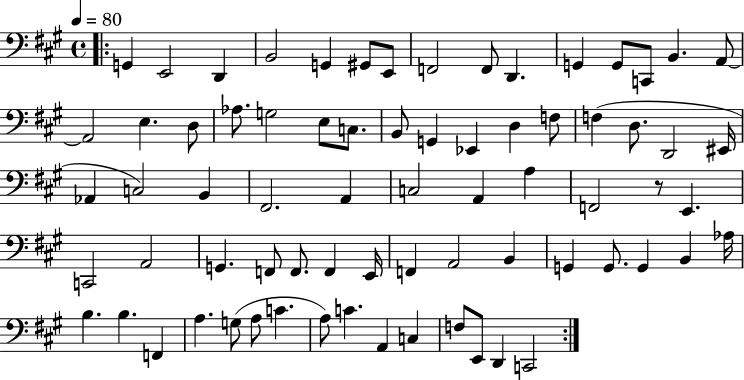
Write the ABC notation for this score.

X:1
T:
M:C
L:1/8
Q:1/4=80
K:A clef=bass
|: =G,,2 E,,4 D,,2 | B,,4 =G,,2 ^G,, E,, | =F,,4 =F,, D,,3 | =G,,2 =G,, =C,, B,,3 A,,- |
A,,4 E,3 D, | _A,3/2 =G,4 E, =C,3/2 | B,, =G,,2 _E,,2 D,2 =F, | (=F,2 D,3/2 D,,4 ^E,,/2 |
_A,,2 =C,4) B,,2 | F,,6 A,,2 | =C,4 A,,2 A,2 | =F,,4 z E,,3 |
=C,,4 A,,4 | =G,,3 =F,, =F,,3/2 =F,,2 E,,/2 | =F,,2 A,,4 B,,2 | =G,,2 =G,,3/2 =G,,2 B,,2 _A,/2 |
B,3 B,3 =F,,2 | A,3 (=G, A, =C3 | A,) =C3 A,,2 =C,2 | =F, E,, D,,2 =C,,4 :|